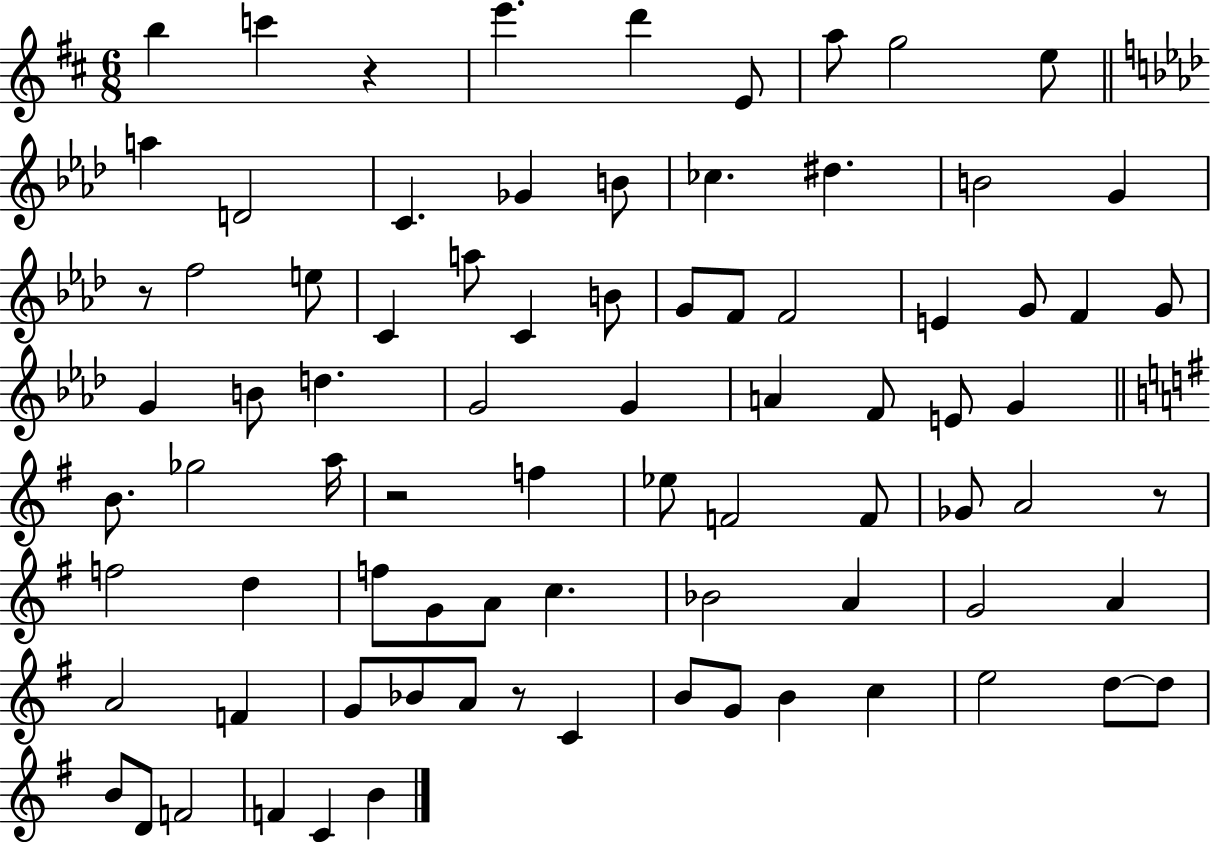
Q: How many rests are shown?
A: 5